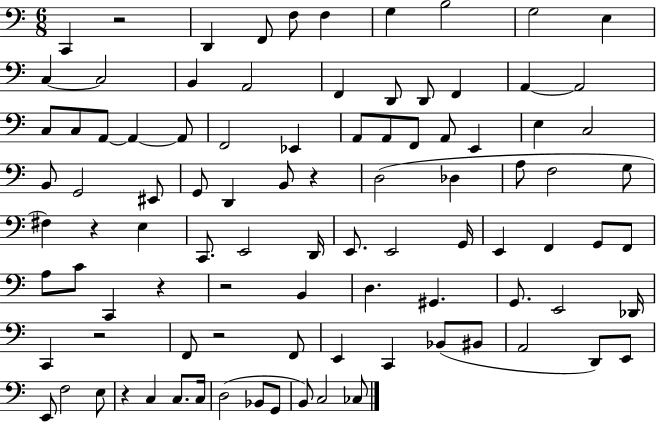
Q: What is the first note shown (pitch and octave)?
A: C2